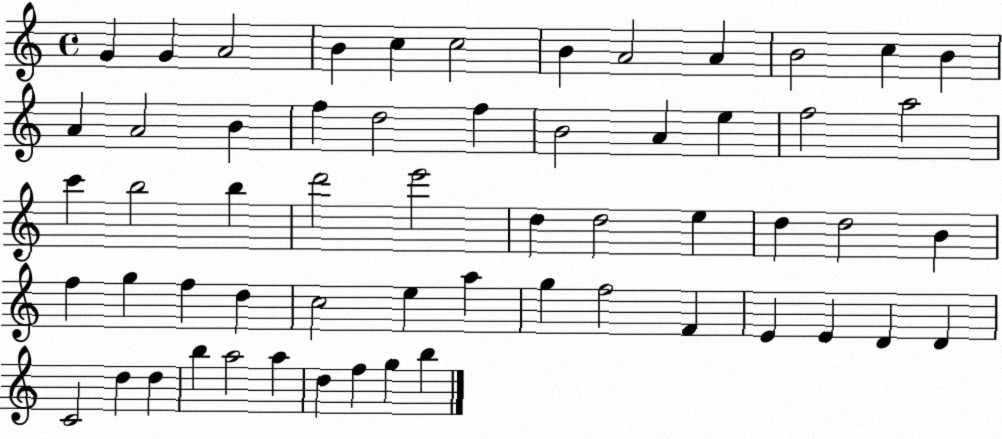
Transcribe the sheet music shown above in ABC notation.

X:1
T:
M:C
L:1/8
K:C
G2 G2 A4 | B2 c2 c4 | B2 A4 A2 | B4 c2 B2 |
A2 A4 B2 | f2 d4 f2 | B4 A2 e2 | f4 a4 |
c'2 b4 b2 | d'4 e'4 | d2 d4 e2 | d2 d4 B2 |
f2 g2 f2 d2 | c4 e2 a2 | g2 f4 F2 | E2 E2 D2 D2 |
C4 d2 d2 | b2 a4 a2 | d2 f2 g2 b2 |]